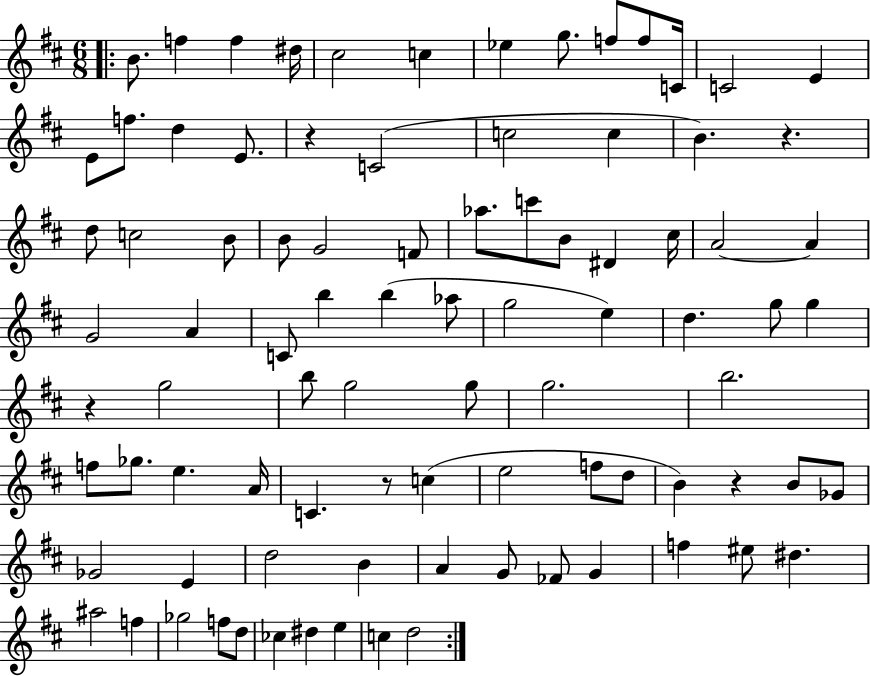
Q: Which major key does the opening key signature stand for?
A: D major